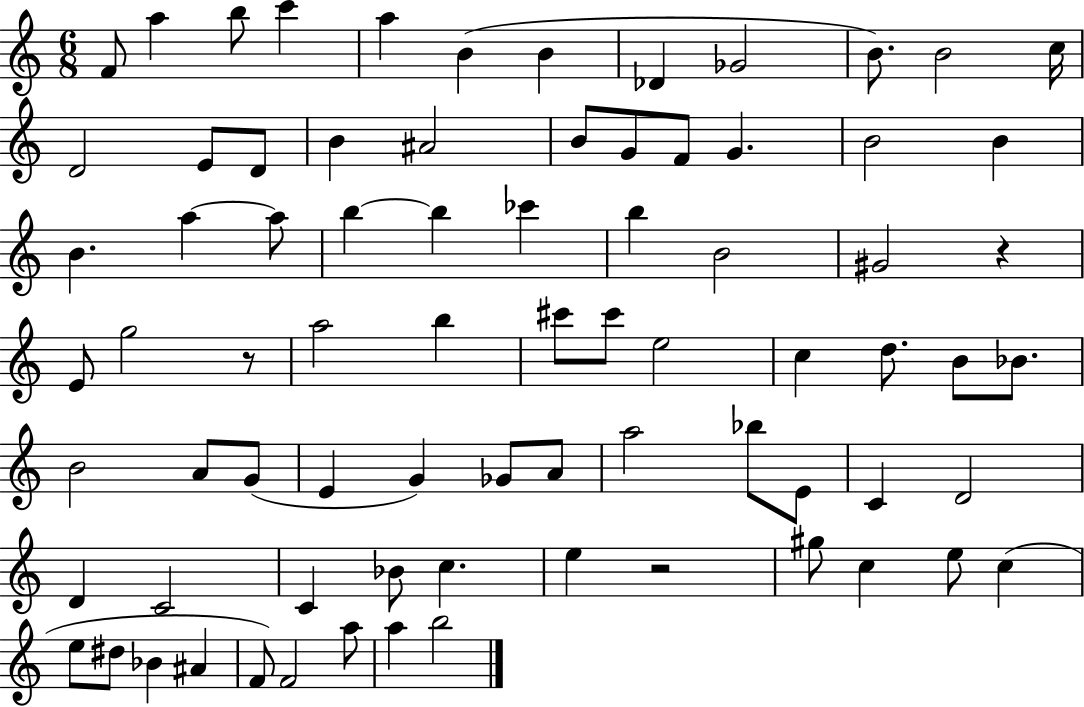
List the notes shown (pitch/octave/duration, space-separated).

F4/e A5/q B5/e C6/q A5/q B4/q B4/q Db4/q Gb4/h B4/e. B4/h C5/s D4/h E4/e D4/e B4/q A#4/h B4/e G4/e F4/e G4/q. B4/h B4/q B4/q. A5/q A5/e B5/q B5/q Cb6/q B5/q B4/h G#4/h R/q E4/e G5/h R/e A5/h B5/q C#6/e C#6/e E5/h C5/q D5/e. B4/e Bb4/e. B4/h A4/e G4/e E4/q G4/q Gb4/e A4/e A5/h Bb5/e E4/e C4/q D4/h D4/q C4/h C4/q Bb4/e C5/q. E5/q R/h G#5/e C5/q E5/e C5/q E5/e D#5/e Bb4/q A#4/q F4/e F4/h A5/e A5/q B5/h